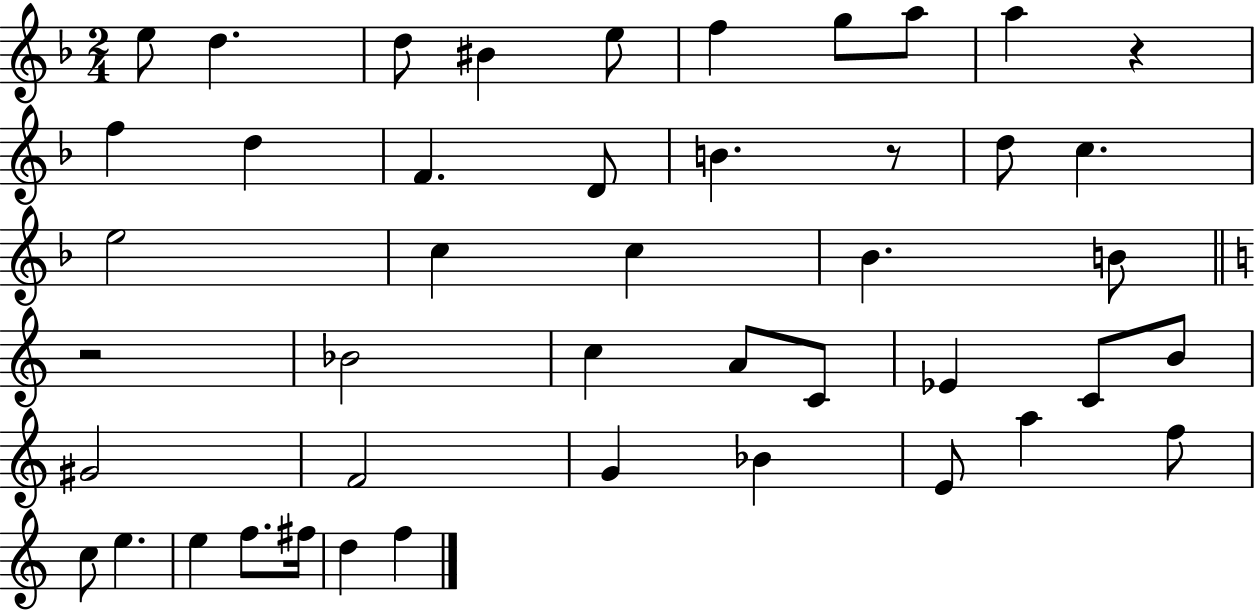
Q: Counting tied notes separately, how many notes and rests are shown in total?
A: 45